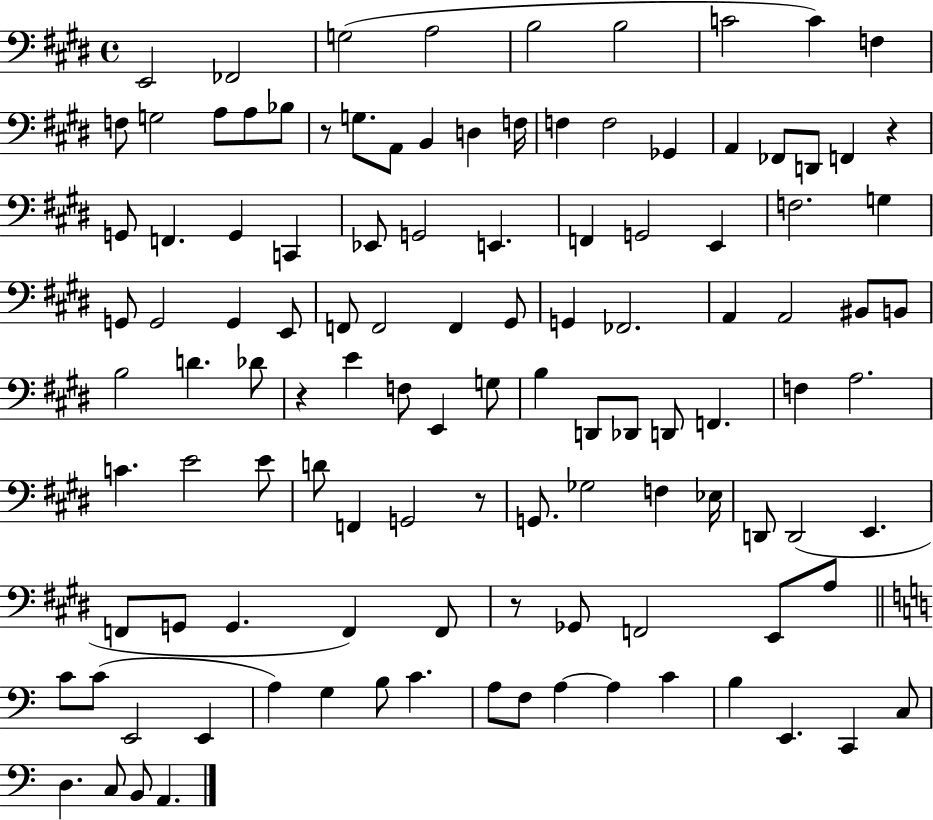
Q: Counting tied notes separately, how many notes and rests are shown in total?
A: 114